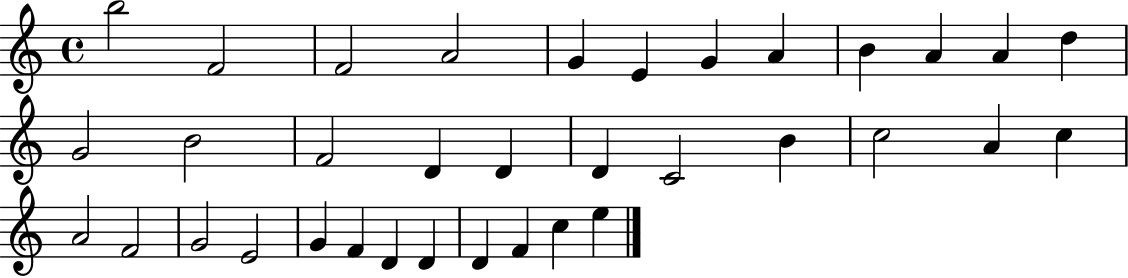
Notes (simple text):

B5/h F4/h F4/h A4/h G4/q E4/q G4/q A4/q B4/q A4/q A4/q D5/q G4/h B4/h F4/h D4/q D4/q D4/q C4/h B4/q C5/h A4/q C5/q A4/h F4/h G4/h E4/h G4/q F4/q D4/q D4/q D4/q F4/q C5/q E5/q